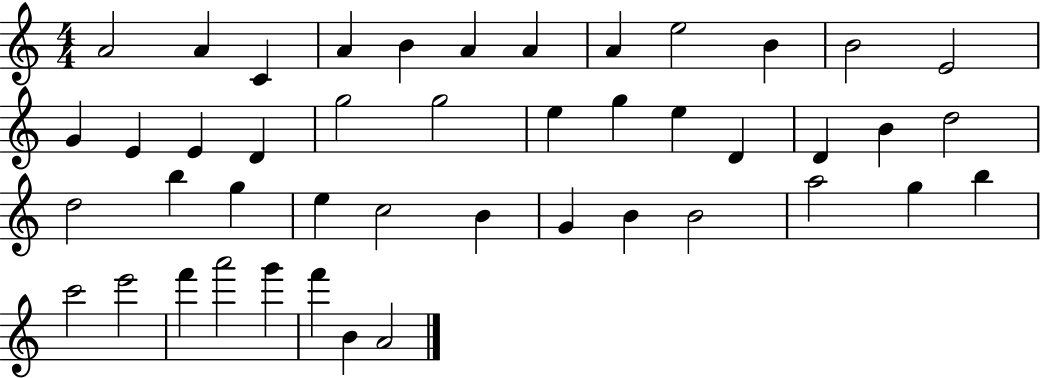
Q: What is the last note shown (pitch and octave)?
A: A4